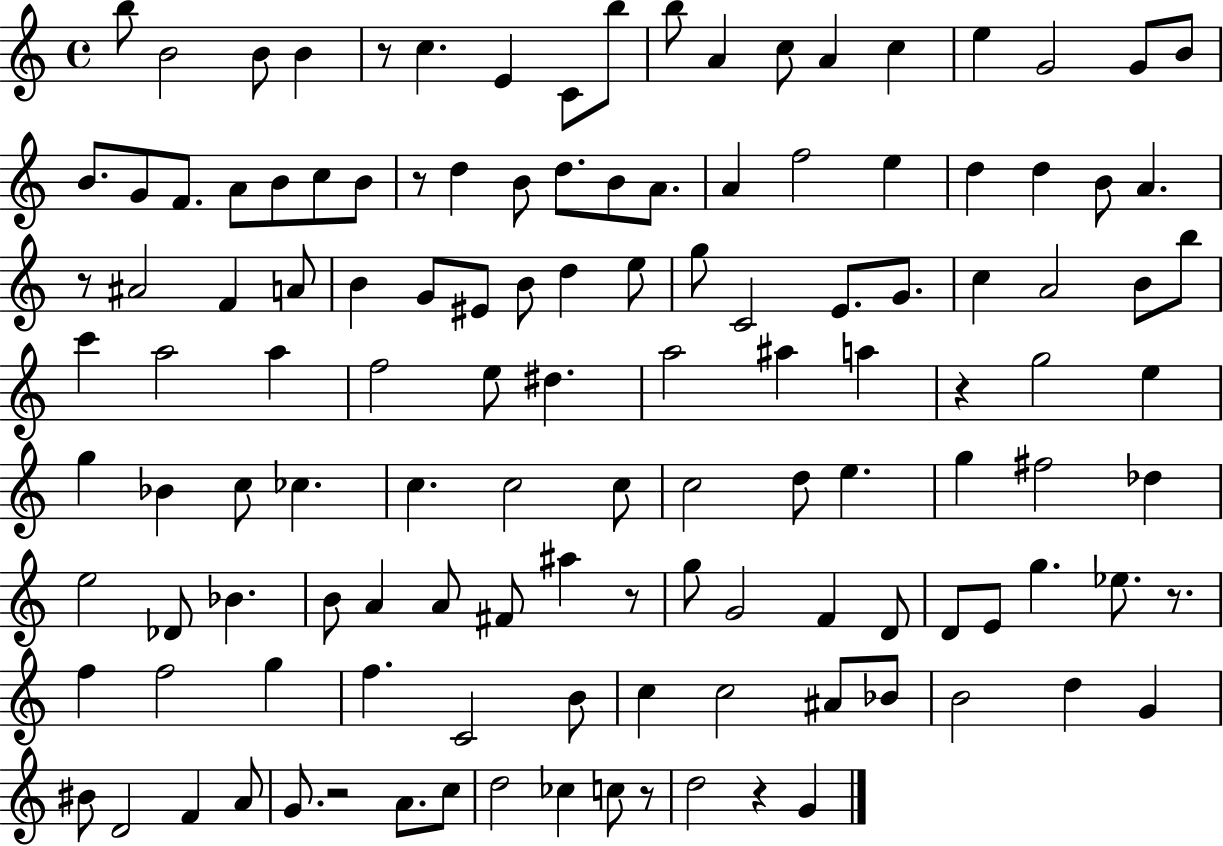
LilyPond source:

{
  \clef treble
  \time 4/4
  \defaultTimeSignature
  \key c \major
  b''8 b'2 b'8 b'4 | r8 c''4. e'4 c'8 b''8 | b''8 a'4 c''8 a'4 c''4 | e''4 g'2 g'8 b'8 | \break b'8. g'8 f'8. a'8 b'8 c''8 b'8 | r8 d''4 b'8 d''8. b'8 a'8. | a'4 f''2 e''4 | d''4 d''4 b'8 a'4. | \break r8 ais'2 f'4 a'8 | b'4 g'8 eis'8 b'8 d''4 e''8 | g''8 c'2 e'8. g'8. | c''4 a'2 b'8 b''8 | \break c'''4 a''2 a''4 | f''2 e''8 dis''4. | a''2 ais''4 a''4 | r4 g''2 e''4 | \break g''4 bes'4 c''8 ces''4. | c''4. c''2 c''8 | c''2 d''8 e''4. | g''4 fis''2 des''4 | \break e''2 des'8 bes'4. | b'8 a'4 a'8 fis'8 ais''4 r8 | g''8 g'2 f'4 d'8 | d'8 e'8 g''4. ees''8. r8. | \break f''4 f''2 g''4 | f''4. c'2 b'8 | c''4 c''2 ais'8 bes'8 | b'2 d''4 g'4 | \break bis'8 d'2 f'4 a'8 | g'8. r2 a'8. c''8 | d''2 ces''4 c''8 r8 | d''2 r4 g'4 | \break \bar "|."
}